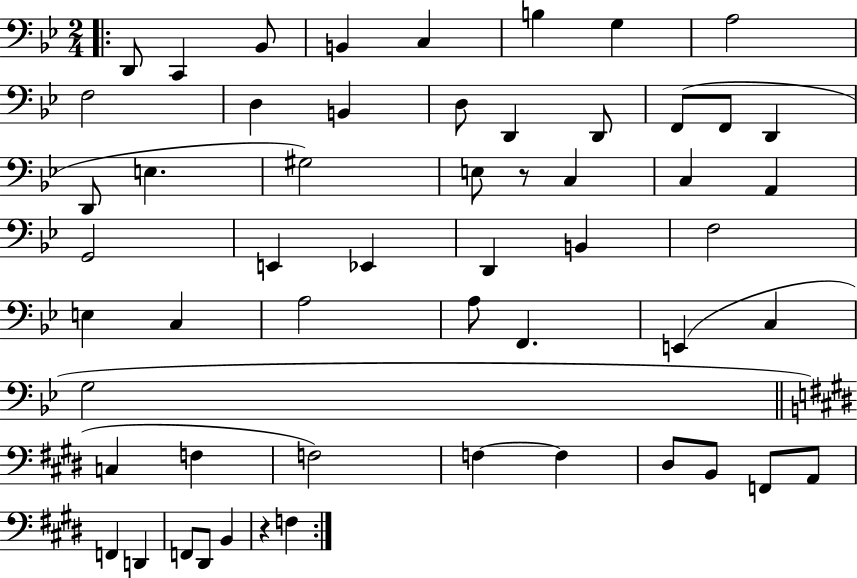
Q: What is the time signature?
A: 2/4